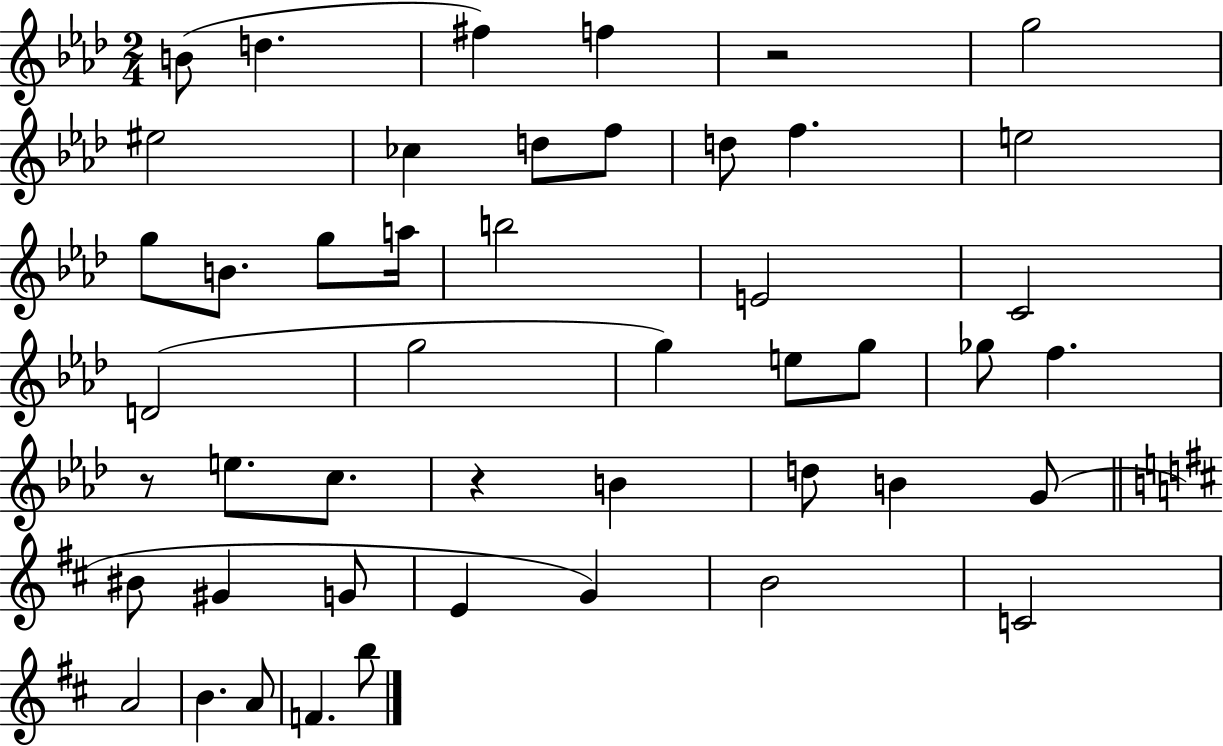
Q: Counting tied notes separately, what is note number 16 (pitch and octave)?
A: A5